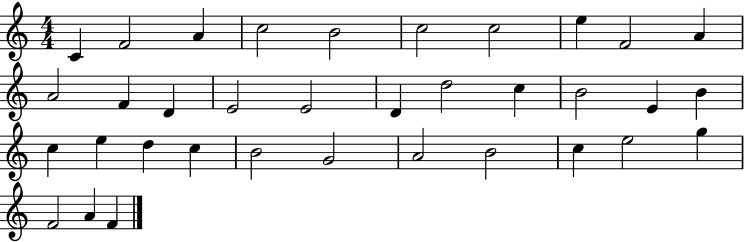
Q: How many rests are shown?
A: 0